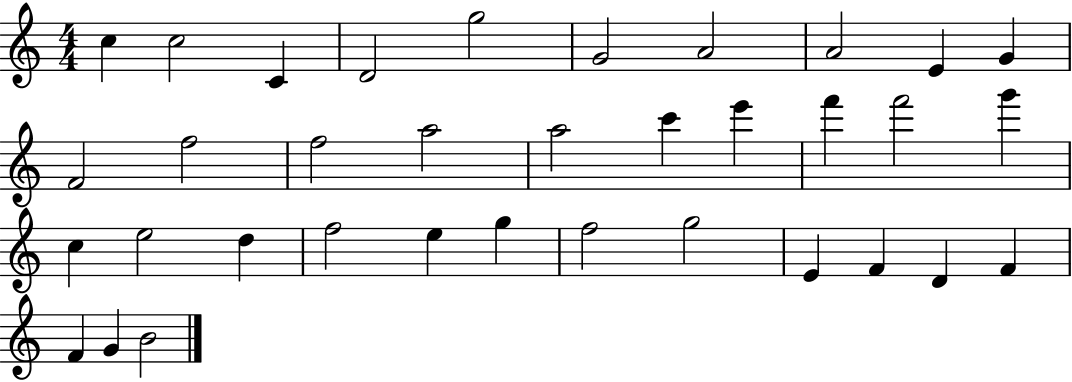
C5/q C5/h C4/q D4/h G5/h G4/h A4/h A4/h E4/q G4/q F4/h F5/h F5/h A5/h A5/h C6/q E6/q F6/q F6/h G6/q C5/q E5/h D5/q F5/h E5/q G5/q F5/h G5/h E4/q F4/q D4/q F4/q F4/q G4/q B4/h